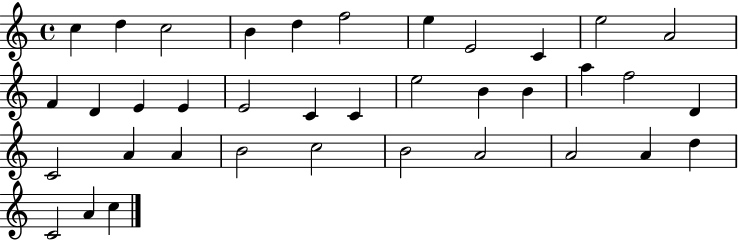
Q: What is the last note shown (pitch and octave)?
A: C5